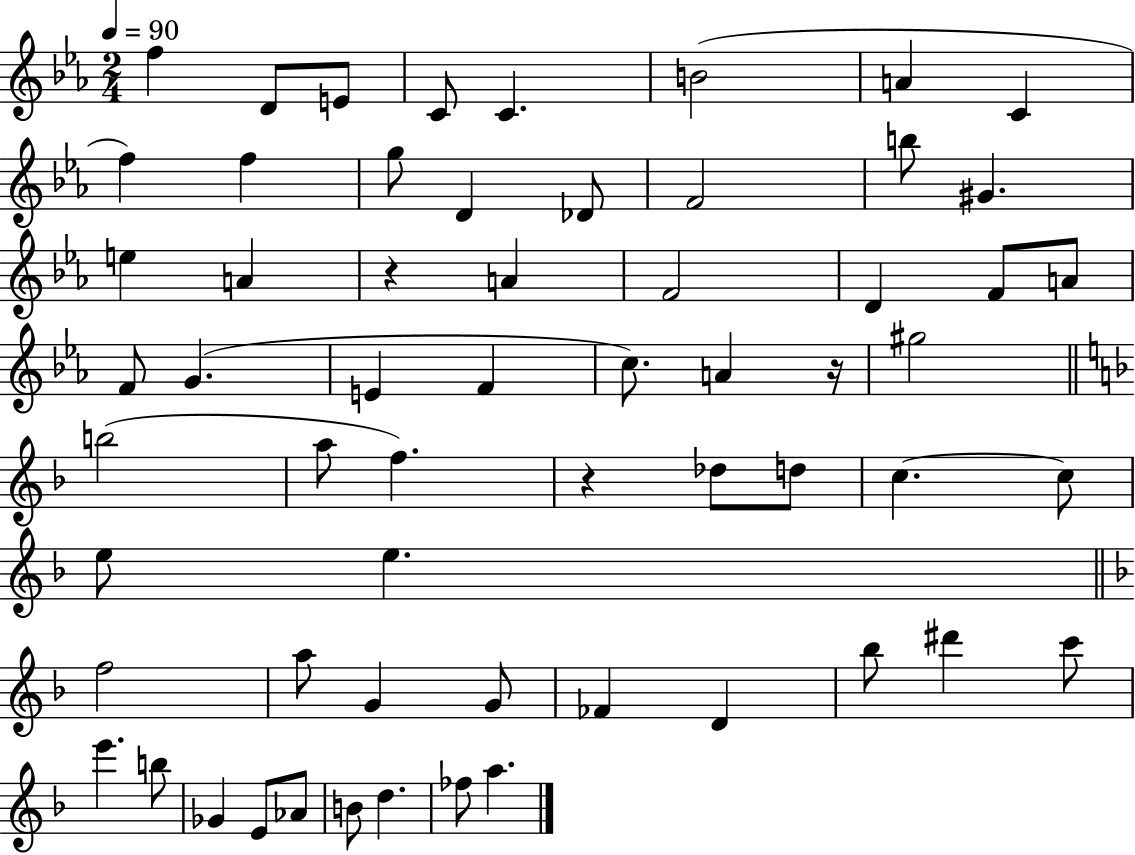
F5/q D4/e E4/e C4/e C4/q. B4/h A4/q C4/q F5/q F5/q G5/e D4/q Db4/e F4/h B5/e G#4/q. E5/q A4/q R/q A4/q F4/h D4/q F4/e A4/e F4/e G4/q. E4/q F4/q C5/e. A4/q R/s G#5/h B5/h A5/e F5/q. R/q Db5/e D5/e C5/q. C5/e E5/e E5/q. F5/h A5/e G4/q G4/e Fb4/q D4/q Bb5/e D#6/q C6/e E6/q. B5/e Gb4/q E4/e Ab4/e B4/e D5/q. Fb5/e A5/q.